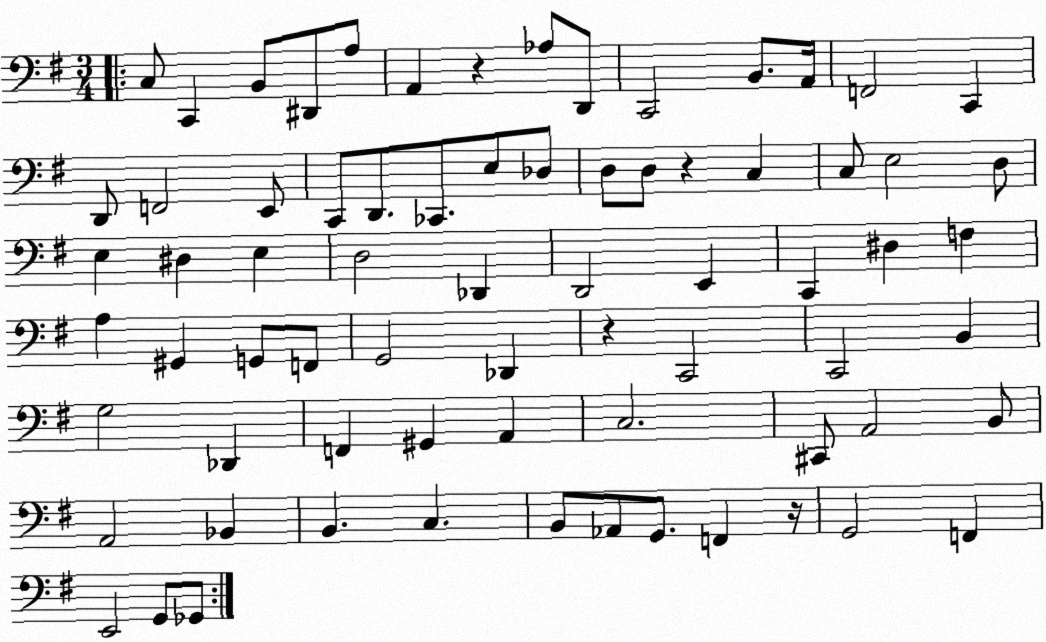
X:1
T:
M:3/4
L:1/8
K:G clef=bass
|: C, C,,2 B,, ^D,, A, | A,,2 z2 _A, D,, | C,,4 B,,3/2 A,,/2 | =F,,4 C,,2 |
D,, =F,,4 E,, | C,, D,,3/2 _C,,3/2 E, _D, | D, D, z2 C,2 | C, E,4 D, |
E,2 ^D,2 E,2 | D,4 _D,,2 | D,,4 E,,2 | C,,2 ^D,2 =F,2 |
A,2 ^G,,2 =G,, =F,, | G,,4 _D,,2 | z2 C,,4 | C,,4 B,,2 |
G,4 _D,,2 | =F,,2 ^G,,2 A,,2 | C,6 | ^C,, A,,4 B,, |
A,,4 _B,,2 | B,,3 C,3 | B,, _A,, G,,3/2 =F,,2 z/2 | G,,4 =F,,2 |
E,,4 G,, _G,, :|